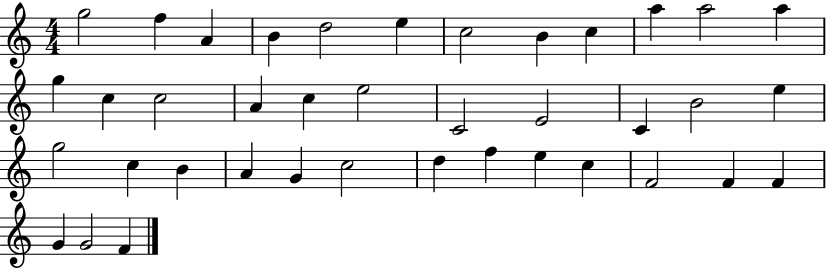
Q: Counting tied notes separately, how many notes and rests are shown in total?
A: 39